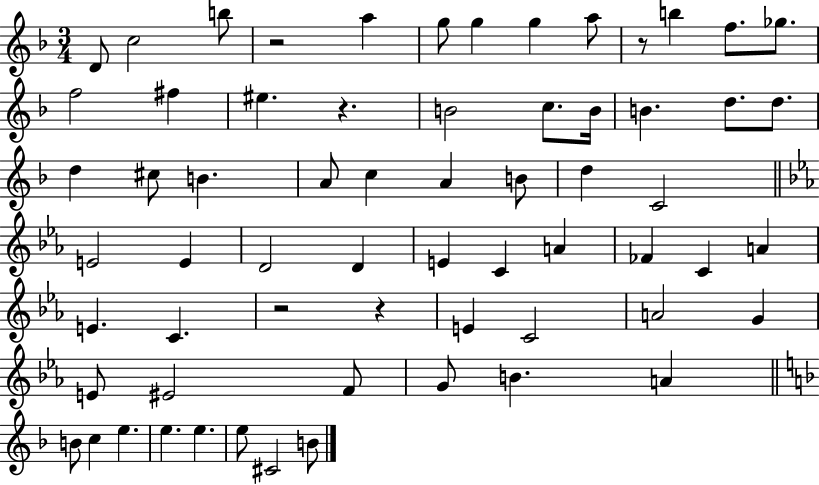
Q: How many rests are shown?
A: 5